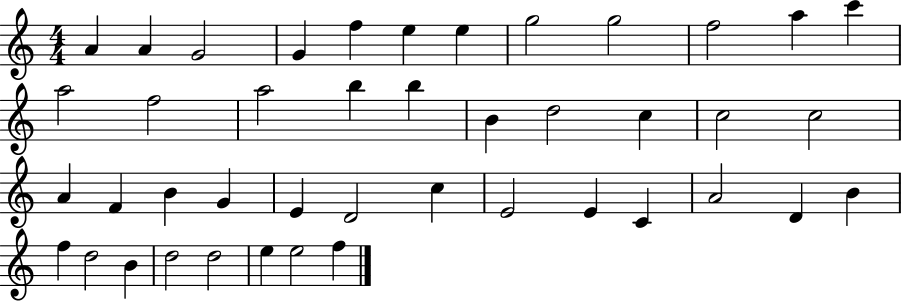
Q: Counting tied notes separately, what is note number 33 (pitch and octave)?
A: A4